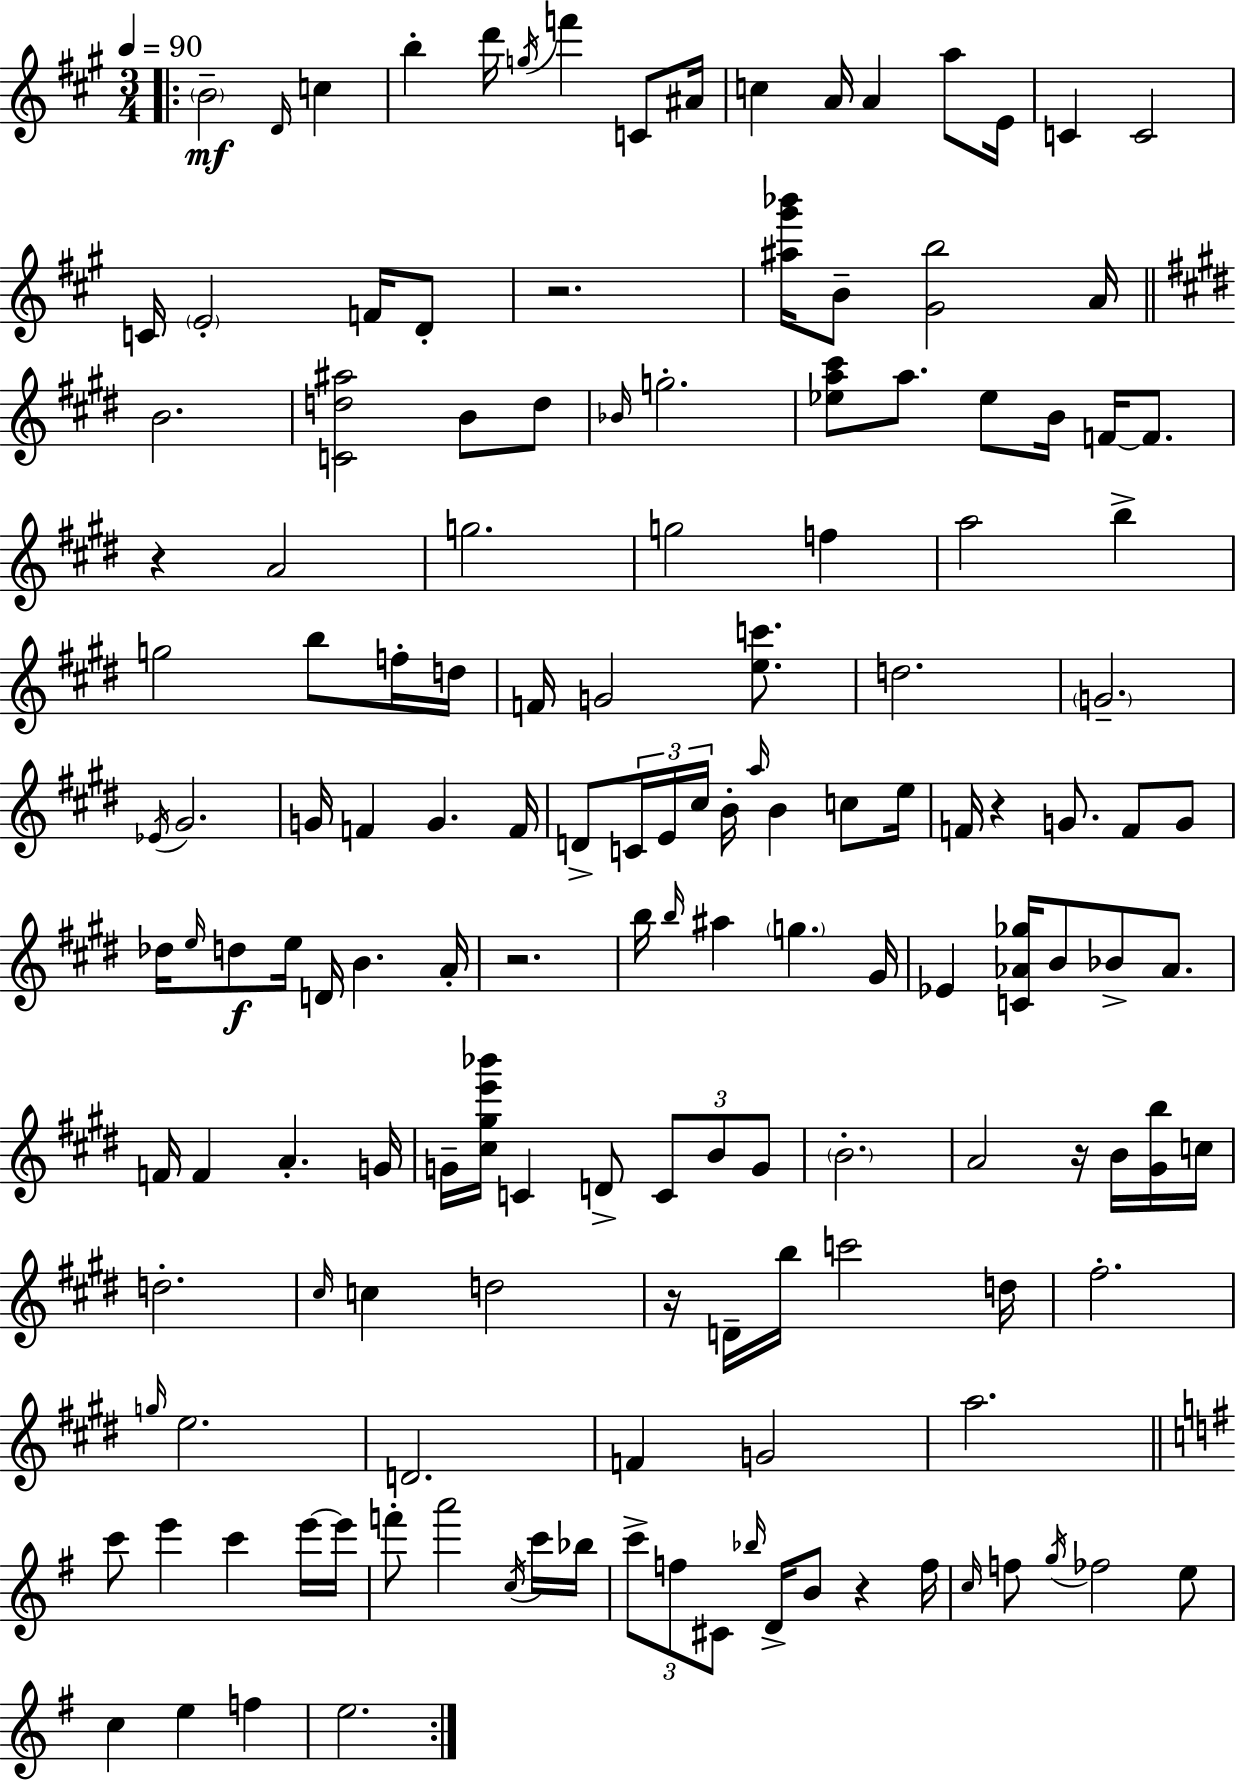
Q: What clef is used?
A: treble